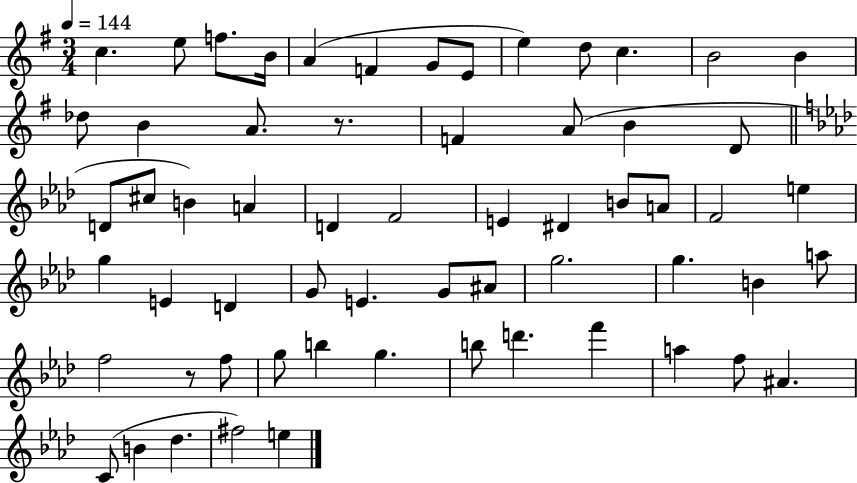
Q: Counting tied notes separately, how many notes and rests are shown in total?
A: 61